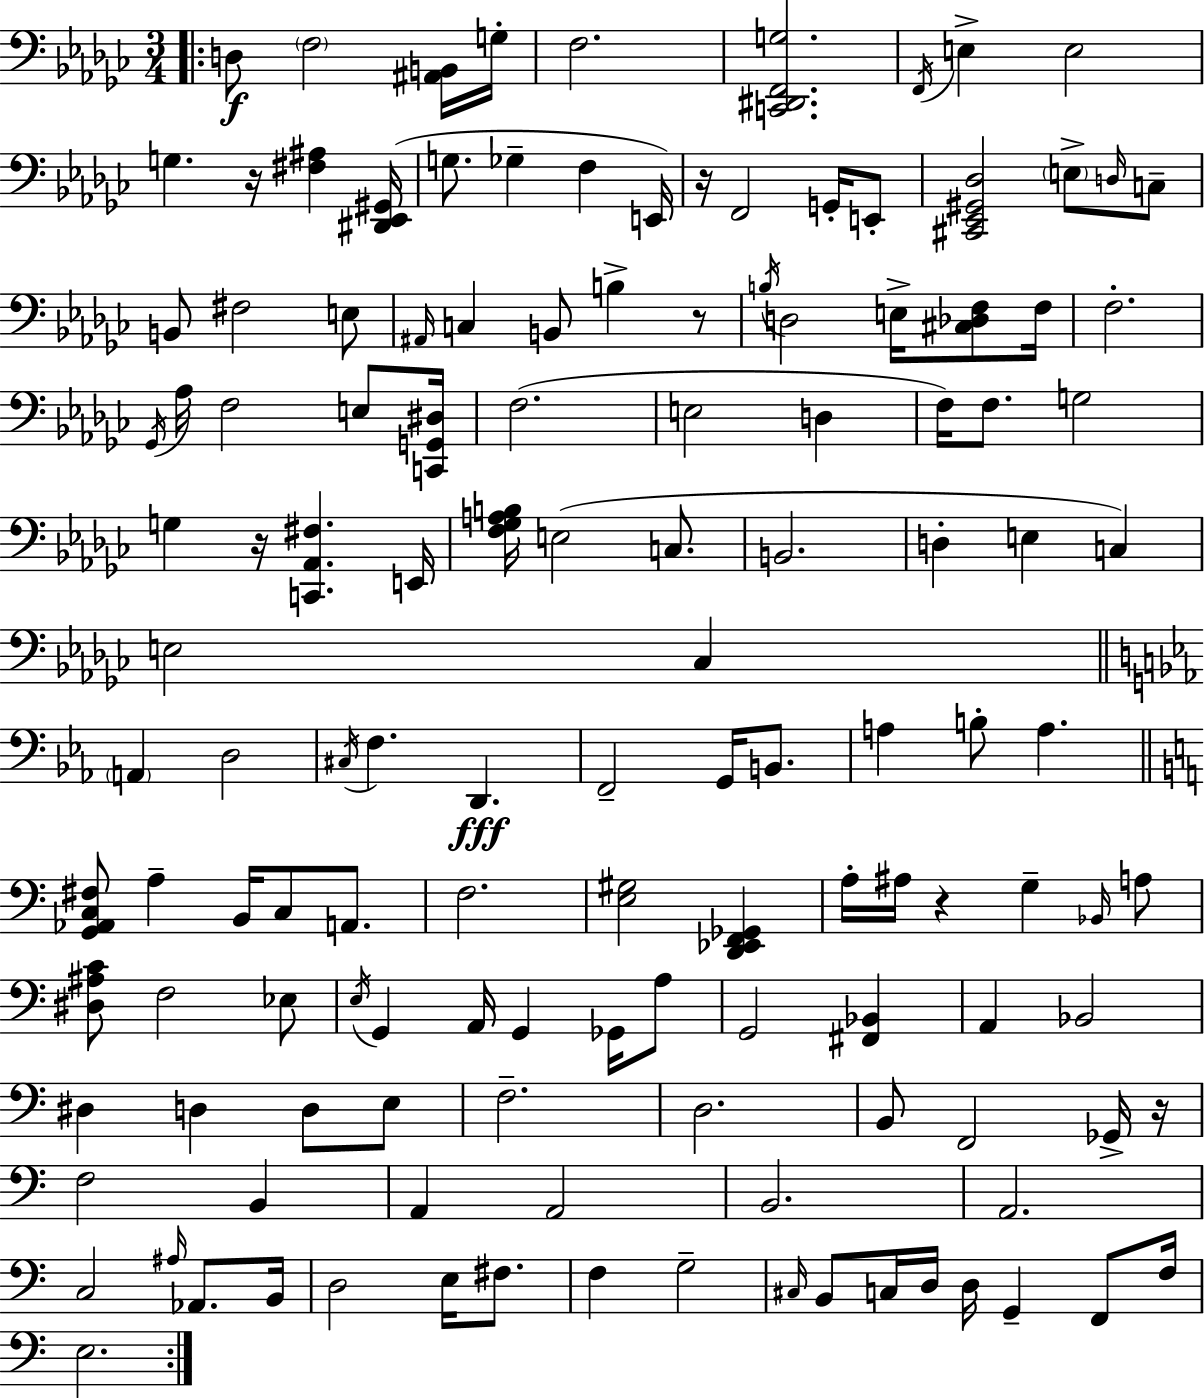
X:1
T:
M:3/4
L:1/8
K:Ebm clef=bass
|: !f!=D, F,4 [^A,,=B,,]/2 .=G,/2 | F,6 | [=C,,^D,,F,,=G,]6 | {/F,,/2} !accent!=E,2 =E,4 |
=G,3 z/2 [^F,^A,]2 ([^D,,E,,^G,,]/2 | =G,3/2 !tenuto!_G,2 F,2 =E,,/2) | z/2 F,,4 .=G,,/2 .=E,, | [^C,,E,,^G,,D,]4 !accent!=E, {=D,/2} !tenuto!=C, |
=B,, ^F,4 =E, | {^A,,/2} =C,2 =B,, !accent!=B,2 z | {/=B,/2} =D,4 !accent!=E,/2 [^C,_D,F,] F,/2 | .F,6 |
{/G,,/2} A,/2 F,4 =E, [=C,,=G,,^D,]/2 | (F,6 | =E,4 =D,2 | F,/2) F,3/2 =G,4 |
=G,2 z/2 [=C,,A,,^F,]3 =E,,/2 | [F,G,=A,=B,]/2 (=E,4 =C,3/2 | =B,,6 | .=D,2 =E,2 =C,2) |
=E,4 C,2 ||
K:Eb clef=bass
=A,,2 D,4 | {/^C,/2} F,3 !fff!D,,3 | !tenuto!F,,4 G,,/2 =B,,3/2 | =A,2 .=B, =A,3 ||
K:Am clef=bass
[G,,_A,,C,^F,] !tenuto!=A,2 B,,/2 C, =A,,3/2 | F,6 | [E,^G,]4 [D,,_E,,F,,_G,,]2 | .A,/2 ^A,/2 z2 !tenuto!G,2 {_B,,/2} =A, |
[^D,^A,C] F,4 _E, | {/E,/2} G,,2 A,,/2 G,,2 _G,,/2 A, | G,,4 [^F,,_B,,]2 | A,,2 _B,,4 |
^D,2 =D,2 =D, E, | !tenuto!F,6 | D,6 | B,, F,,4 !accent!_G,,/2 z/2 |
F,4 B,,2 | A,,2 A,,4 | B,,6 | A,,6 |
C,4 {^A,/2} _A,,3/2 B,,/2 | D,4 E,/2 ^F,3/2 | F,2 !tenuto!G,4 | {^C,/2} B,, =C,/2 D,/2 D,/2 !tenuto!G,,2 F,, F,/2 |
E,6 :|